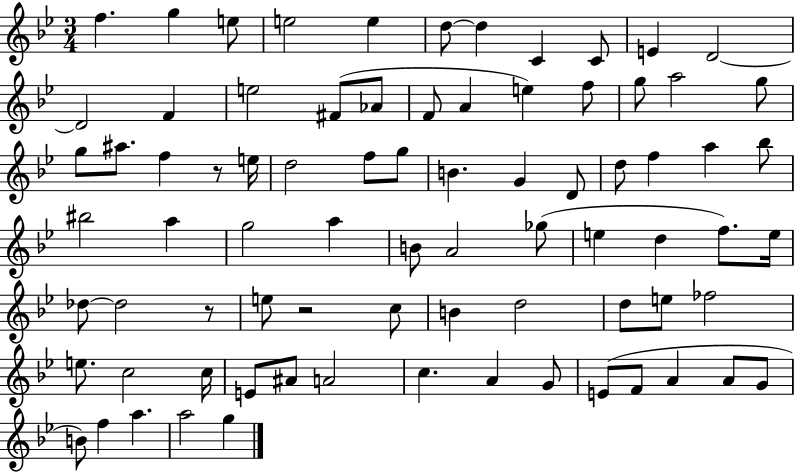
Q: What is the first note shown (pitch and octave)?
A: F5